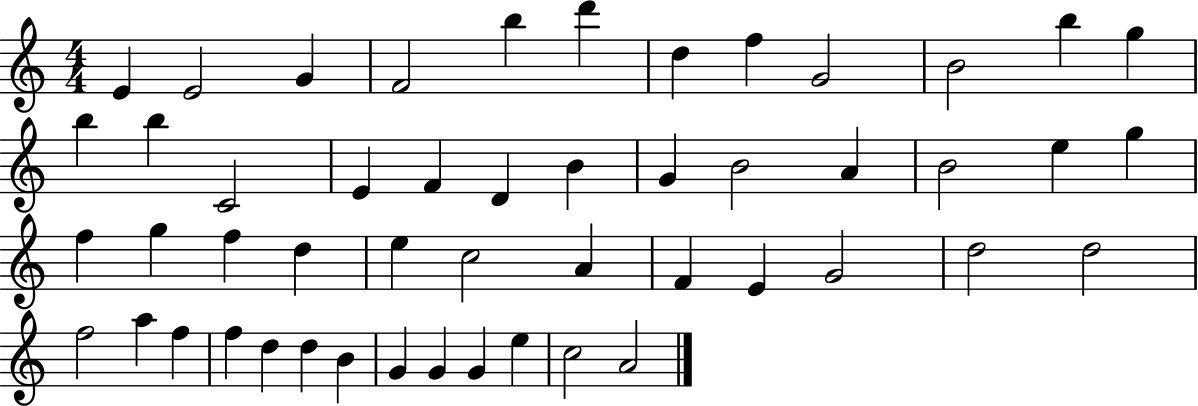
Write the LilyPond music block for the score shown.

{
  \clef treble
  \numericTimeSignature
  \time 4/4
  \key c \major
  e'4 e'2 g'4 | f'2 b''4 d'''4 | d''4 f''4 g'2 | b'2 b''4 g''4 | \break b''4 b''4 c'2 | e'4 f'4 d'4 b'4 | g'4 b'2 a'4 | b'2 e''4 g''4 | \break f''4 g''4 f''4 d''4 | e''4 c''2 a'4 | f'4 e'4 g'2 | d''2 d''2 | \break f''2 a''4 f''4 | f''4 d''4 d''4 b'4 | g'4 g'4 g'4 e''4 | c''2 a'2 | \break \bar "|."
}